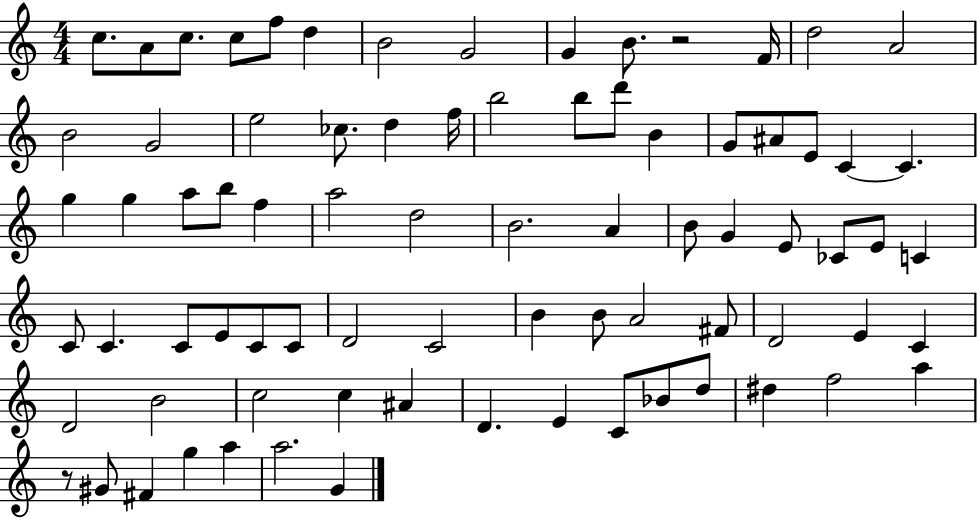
X:1
T:
M:4/4
L:1/8
K:C
c3/2 A c3/2 c f d2 | B4 G4 | G2 B3/2 z4 F/2 | d4 A4 |
B4 G4 | e4 _c3/2 d2 f/2 | b4 b d' B2 | G ^A E C2- C3 |
g2 g2 a b f2 | a4 d4 | B6 A2 | B G2 E _C E =C2 |
C C3 C E C C | D4 C4 | B2 B A4 ^F | D4 E2 C2 |
D4 B4 | c4 c2 ^A2 | D3 E2 C _B d | ^d2 f4 a2 |
z ^G ^F2 =g2 a2 | a6 G2 |]